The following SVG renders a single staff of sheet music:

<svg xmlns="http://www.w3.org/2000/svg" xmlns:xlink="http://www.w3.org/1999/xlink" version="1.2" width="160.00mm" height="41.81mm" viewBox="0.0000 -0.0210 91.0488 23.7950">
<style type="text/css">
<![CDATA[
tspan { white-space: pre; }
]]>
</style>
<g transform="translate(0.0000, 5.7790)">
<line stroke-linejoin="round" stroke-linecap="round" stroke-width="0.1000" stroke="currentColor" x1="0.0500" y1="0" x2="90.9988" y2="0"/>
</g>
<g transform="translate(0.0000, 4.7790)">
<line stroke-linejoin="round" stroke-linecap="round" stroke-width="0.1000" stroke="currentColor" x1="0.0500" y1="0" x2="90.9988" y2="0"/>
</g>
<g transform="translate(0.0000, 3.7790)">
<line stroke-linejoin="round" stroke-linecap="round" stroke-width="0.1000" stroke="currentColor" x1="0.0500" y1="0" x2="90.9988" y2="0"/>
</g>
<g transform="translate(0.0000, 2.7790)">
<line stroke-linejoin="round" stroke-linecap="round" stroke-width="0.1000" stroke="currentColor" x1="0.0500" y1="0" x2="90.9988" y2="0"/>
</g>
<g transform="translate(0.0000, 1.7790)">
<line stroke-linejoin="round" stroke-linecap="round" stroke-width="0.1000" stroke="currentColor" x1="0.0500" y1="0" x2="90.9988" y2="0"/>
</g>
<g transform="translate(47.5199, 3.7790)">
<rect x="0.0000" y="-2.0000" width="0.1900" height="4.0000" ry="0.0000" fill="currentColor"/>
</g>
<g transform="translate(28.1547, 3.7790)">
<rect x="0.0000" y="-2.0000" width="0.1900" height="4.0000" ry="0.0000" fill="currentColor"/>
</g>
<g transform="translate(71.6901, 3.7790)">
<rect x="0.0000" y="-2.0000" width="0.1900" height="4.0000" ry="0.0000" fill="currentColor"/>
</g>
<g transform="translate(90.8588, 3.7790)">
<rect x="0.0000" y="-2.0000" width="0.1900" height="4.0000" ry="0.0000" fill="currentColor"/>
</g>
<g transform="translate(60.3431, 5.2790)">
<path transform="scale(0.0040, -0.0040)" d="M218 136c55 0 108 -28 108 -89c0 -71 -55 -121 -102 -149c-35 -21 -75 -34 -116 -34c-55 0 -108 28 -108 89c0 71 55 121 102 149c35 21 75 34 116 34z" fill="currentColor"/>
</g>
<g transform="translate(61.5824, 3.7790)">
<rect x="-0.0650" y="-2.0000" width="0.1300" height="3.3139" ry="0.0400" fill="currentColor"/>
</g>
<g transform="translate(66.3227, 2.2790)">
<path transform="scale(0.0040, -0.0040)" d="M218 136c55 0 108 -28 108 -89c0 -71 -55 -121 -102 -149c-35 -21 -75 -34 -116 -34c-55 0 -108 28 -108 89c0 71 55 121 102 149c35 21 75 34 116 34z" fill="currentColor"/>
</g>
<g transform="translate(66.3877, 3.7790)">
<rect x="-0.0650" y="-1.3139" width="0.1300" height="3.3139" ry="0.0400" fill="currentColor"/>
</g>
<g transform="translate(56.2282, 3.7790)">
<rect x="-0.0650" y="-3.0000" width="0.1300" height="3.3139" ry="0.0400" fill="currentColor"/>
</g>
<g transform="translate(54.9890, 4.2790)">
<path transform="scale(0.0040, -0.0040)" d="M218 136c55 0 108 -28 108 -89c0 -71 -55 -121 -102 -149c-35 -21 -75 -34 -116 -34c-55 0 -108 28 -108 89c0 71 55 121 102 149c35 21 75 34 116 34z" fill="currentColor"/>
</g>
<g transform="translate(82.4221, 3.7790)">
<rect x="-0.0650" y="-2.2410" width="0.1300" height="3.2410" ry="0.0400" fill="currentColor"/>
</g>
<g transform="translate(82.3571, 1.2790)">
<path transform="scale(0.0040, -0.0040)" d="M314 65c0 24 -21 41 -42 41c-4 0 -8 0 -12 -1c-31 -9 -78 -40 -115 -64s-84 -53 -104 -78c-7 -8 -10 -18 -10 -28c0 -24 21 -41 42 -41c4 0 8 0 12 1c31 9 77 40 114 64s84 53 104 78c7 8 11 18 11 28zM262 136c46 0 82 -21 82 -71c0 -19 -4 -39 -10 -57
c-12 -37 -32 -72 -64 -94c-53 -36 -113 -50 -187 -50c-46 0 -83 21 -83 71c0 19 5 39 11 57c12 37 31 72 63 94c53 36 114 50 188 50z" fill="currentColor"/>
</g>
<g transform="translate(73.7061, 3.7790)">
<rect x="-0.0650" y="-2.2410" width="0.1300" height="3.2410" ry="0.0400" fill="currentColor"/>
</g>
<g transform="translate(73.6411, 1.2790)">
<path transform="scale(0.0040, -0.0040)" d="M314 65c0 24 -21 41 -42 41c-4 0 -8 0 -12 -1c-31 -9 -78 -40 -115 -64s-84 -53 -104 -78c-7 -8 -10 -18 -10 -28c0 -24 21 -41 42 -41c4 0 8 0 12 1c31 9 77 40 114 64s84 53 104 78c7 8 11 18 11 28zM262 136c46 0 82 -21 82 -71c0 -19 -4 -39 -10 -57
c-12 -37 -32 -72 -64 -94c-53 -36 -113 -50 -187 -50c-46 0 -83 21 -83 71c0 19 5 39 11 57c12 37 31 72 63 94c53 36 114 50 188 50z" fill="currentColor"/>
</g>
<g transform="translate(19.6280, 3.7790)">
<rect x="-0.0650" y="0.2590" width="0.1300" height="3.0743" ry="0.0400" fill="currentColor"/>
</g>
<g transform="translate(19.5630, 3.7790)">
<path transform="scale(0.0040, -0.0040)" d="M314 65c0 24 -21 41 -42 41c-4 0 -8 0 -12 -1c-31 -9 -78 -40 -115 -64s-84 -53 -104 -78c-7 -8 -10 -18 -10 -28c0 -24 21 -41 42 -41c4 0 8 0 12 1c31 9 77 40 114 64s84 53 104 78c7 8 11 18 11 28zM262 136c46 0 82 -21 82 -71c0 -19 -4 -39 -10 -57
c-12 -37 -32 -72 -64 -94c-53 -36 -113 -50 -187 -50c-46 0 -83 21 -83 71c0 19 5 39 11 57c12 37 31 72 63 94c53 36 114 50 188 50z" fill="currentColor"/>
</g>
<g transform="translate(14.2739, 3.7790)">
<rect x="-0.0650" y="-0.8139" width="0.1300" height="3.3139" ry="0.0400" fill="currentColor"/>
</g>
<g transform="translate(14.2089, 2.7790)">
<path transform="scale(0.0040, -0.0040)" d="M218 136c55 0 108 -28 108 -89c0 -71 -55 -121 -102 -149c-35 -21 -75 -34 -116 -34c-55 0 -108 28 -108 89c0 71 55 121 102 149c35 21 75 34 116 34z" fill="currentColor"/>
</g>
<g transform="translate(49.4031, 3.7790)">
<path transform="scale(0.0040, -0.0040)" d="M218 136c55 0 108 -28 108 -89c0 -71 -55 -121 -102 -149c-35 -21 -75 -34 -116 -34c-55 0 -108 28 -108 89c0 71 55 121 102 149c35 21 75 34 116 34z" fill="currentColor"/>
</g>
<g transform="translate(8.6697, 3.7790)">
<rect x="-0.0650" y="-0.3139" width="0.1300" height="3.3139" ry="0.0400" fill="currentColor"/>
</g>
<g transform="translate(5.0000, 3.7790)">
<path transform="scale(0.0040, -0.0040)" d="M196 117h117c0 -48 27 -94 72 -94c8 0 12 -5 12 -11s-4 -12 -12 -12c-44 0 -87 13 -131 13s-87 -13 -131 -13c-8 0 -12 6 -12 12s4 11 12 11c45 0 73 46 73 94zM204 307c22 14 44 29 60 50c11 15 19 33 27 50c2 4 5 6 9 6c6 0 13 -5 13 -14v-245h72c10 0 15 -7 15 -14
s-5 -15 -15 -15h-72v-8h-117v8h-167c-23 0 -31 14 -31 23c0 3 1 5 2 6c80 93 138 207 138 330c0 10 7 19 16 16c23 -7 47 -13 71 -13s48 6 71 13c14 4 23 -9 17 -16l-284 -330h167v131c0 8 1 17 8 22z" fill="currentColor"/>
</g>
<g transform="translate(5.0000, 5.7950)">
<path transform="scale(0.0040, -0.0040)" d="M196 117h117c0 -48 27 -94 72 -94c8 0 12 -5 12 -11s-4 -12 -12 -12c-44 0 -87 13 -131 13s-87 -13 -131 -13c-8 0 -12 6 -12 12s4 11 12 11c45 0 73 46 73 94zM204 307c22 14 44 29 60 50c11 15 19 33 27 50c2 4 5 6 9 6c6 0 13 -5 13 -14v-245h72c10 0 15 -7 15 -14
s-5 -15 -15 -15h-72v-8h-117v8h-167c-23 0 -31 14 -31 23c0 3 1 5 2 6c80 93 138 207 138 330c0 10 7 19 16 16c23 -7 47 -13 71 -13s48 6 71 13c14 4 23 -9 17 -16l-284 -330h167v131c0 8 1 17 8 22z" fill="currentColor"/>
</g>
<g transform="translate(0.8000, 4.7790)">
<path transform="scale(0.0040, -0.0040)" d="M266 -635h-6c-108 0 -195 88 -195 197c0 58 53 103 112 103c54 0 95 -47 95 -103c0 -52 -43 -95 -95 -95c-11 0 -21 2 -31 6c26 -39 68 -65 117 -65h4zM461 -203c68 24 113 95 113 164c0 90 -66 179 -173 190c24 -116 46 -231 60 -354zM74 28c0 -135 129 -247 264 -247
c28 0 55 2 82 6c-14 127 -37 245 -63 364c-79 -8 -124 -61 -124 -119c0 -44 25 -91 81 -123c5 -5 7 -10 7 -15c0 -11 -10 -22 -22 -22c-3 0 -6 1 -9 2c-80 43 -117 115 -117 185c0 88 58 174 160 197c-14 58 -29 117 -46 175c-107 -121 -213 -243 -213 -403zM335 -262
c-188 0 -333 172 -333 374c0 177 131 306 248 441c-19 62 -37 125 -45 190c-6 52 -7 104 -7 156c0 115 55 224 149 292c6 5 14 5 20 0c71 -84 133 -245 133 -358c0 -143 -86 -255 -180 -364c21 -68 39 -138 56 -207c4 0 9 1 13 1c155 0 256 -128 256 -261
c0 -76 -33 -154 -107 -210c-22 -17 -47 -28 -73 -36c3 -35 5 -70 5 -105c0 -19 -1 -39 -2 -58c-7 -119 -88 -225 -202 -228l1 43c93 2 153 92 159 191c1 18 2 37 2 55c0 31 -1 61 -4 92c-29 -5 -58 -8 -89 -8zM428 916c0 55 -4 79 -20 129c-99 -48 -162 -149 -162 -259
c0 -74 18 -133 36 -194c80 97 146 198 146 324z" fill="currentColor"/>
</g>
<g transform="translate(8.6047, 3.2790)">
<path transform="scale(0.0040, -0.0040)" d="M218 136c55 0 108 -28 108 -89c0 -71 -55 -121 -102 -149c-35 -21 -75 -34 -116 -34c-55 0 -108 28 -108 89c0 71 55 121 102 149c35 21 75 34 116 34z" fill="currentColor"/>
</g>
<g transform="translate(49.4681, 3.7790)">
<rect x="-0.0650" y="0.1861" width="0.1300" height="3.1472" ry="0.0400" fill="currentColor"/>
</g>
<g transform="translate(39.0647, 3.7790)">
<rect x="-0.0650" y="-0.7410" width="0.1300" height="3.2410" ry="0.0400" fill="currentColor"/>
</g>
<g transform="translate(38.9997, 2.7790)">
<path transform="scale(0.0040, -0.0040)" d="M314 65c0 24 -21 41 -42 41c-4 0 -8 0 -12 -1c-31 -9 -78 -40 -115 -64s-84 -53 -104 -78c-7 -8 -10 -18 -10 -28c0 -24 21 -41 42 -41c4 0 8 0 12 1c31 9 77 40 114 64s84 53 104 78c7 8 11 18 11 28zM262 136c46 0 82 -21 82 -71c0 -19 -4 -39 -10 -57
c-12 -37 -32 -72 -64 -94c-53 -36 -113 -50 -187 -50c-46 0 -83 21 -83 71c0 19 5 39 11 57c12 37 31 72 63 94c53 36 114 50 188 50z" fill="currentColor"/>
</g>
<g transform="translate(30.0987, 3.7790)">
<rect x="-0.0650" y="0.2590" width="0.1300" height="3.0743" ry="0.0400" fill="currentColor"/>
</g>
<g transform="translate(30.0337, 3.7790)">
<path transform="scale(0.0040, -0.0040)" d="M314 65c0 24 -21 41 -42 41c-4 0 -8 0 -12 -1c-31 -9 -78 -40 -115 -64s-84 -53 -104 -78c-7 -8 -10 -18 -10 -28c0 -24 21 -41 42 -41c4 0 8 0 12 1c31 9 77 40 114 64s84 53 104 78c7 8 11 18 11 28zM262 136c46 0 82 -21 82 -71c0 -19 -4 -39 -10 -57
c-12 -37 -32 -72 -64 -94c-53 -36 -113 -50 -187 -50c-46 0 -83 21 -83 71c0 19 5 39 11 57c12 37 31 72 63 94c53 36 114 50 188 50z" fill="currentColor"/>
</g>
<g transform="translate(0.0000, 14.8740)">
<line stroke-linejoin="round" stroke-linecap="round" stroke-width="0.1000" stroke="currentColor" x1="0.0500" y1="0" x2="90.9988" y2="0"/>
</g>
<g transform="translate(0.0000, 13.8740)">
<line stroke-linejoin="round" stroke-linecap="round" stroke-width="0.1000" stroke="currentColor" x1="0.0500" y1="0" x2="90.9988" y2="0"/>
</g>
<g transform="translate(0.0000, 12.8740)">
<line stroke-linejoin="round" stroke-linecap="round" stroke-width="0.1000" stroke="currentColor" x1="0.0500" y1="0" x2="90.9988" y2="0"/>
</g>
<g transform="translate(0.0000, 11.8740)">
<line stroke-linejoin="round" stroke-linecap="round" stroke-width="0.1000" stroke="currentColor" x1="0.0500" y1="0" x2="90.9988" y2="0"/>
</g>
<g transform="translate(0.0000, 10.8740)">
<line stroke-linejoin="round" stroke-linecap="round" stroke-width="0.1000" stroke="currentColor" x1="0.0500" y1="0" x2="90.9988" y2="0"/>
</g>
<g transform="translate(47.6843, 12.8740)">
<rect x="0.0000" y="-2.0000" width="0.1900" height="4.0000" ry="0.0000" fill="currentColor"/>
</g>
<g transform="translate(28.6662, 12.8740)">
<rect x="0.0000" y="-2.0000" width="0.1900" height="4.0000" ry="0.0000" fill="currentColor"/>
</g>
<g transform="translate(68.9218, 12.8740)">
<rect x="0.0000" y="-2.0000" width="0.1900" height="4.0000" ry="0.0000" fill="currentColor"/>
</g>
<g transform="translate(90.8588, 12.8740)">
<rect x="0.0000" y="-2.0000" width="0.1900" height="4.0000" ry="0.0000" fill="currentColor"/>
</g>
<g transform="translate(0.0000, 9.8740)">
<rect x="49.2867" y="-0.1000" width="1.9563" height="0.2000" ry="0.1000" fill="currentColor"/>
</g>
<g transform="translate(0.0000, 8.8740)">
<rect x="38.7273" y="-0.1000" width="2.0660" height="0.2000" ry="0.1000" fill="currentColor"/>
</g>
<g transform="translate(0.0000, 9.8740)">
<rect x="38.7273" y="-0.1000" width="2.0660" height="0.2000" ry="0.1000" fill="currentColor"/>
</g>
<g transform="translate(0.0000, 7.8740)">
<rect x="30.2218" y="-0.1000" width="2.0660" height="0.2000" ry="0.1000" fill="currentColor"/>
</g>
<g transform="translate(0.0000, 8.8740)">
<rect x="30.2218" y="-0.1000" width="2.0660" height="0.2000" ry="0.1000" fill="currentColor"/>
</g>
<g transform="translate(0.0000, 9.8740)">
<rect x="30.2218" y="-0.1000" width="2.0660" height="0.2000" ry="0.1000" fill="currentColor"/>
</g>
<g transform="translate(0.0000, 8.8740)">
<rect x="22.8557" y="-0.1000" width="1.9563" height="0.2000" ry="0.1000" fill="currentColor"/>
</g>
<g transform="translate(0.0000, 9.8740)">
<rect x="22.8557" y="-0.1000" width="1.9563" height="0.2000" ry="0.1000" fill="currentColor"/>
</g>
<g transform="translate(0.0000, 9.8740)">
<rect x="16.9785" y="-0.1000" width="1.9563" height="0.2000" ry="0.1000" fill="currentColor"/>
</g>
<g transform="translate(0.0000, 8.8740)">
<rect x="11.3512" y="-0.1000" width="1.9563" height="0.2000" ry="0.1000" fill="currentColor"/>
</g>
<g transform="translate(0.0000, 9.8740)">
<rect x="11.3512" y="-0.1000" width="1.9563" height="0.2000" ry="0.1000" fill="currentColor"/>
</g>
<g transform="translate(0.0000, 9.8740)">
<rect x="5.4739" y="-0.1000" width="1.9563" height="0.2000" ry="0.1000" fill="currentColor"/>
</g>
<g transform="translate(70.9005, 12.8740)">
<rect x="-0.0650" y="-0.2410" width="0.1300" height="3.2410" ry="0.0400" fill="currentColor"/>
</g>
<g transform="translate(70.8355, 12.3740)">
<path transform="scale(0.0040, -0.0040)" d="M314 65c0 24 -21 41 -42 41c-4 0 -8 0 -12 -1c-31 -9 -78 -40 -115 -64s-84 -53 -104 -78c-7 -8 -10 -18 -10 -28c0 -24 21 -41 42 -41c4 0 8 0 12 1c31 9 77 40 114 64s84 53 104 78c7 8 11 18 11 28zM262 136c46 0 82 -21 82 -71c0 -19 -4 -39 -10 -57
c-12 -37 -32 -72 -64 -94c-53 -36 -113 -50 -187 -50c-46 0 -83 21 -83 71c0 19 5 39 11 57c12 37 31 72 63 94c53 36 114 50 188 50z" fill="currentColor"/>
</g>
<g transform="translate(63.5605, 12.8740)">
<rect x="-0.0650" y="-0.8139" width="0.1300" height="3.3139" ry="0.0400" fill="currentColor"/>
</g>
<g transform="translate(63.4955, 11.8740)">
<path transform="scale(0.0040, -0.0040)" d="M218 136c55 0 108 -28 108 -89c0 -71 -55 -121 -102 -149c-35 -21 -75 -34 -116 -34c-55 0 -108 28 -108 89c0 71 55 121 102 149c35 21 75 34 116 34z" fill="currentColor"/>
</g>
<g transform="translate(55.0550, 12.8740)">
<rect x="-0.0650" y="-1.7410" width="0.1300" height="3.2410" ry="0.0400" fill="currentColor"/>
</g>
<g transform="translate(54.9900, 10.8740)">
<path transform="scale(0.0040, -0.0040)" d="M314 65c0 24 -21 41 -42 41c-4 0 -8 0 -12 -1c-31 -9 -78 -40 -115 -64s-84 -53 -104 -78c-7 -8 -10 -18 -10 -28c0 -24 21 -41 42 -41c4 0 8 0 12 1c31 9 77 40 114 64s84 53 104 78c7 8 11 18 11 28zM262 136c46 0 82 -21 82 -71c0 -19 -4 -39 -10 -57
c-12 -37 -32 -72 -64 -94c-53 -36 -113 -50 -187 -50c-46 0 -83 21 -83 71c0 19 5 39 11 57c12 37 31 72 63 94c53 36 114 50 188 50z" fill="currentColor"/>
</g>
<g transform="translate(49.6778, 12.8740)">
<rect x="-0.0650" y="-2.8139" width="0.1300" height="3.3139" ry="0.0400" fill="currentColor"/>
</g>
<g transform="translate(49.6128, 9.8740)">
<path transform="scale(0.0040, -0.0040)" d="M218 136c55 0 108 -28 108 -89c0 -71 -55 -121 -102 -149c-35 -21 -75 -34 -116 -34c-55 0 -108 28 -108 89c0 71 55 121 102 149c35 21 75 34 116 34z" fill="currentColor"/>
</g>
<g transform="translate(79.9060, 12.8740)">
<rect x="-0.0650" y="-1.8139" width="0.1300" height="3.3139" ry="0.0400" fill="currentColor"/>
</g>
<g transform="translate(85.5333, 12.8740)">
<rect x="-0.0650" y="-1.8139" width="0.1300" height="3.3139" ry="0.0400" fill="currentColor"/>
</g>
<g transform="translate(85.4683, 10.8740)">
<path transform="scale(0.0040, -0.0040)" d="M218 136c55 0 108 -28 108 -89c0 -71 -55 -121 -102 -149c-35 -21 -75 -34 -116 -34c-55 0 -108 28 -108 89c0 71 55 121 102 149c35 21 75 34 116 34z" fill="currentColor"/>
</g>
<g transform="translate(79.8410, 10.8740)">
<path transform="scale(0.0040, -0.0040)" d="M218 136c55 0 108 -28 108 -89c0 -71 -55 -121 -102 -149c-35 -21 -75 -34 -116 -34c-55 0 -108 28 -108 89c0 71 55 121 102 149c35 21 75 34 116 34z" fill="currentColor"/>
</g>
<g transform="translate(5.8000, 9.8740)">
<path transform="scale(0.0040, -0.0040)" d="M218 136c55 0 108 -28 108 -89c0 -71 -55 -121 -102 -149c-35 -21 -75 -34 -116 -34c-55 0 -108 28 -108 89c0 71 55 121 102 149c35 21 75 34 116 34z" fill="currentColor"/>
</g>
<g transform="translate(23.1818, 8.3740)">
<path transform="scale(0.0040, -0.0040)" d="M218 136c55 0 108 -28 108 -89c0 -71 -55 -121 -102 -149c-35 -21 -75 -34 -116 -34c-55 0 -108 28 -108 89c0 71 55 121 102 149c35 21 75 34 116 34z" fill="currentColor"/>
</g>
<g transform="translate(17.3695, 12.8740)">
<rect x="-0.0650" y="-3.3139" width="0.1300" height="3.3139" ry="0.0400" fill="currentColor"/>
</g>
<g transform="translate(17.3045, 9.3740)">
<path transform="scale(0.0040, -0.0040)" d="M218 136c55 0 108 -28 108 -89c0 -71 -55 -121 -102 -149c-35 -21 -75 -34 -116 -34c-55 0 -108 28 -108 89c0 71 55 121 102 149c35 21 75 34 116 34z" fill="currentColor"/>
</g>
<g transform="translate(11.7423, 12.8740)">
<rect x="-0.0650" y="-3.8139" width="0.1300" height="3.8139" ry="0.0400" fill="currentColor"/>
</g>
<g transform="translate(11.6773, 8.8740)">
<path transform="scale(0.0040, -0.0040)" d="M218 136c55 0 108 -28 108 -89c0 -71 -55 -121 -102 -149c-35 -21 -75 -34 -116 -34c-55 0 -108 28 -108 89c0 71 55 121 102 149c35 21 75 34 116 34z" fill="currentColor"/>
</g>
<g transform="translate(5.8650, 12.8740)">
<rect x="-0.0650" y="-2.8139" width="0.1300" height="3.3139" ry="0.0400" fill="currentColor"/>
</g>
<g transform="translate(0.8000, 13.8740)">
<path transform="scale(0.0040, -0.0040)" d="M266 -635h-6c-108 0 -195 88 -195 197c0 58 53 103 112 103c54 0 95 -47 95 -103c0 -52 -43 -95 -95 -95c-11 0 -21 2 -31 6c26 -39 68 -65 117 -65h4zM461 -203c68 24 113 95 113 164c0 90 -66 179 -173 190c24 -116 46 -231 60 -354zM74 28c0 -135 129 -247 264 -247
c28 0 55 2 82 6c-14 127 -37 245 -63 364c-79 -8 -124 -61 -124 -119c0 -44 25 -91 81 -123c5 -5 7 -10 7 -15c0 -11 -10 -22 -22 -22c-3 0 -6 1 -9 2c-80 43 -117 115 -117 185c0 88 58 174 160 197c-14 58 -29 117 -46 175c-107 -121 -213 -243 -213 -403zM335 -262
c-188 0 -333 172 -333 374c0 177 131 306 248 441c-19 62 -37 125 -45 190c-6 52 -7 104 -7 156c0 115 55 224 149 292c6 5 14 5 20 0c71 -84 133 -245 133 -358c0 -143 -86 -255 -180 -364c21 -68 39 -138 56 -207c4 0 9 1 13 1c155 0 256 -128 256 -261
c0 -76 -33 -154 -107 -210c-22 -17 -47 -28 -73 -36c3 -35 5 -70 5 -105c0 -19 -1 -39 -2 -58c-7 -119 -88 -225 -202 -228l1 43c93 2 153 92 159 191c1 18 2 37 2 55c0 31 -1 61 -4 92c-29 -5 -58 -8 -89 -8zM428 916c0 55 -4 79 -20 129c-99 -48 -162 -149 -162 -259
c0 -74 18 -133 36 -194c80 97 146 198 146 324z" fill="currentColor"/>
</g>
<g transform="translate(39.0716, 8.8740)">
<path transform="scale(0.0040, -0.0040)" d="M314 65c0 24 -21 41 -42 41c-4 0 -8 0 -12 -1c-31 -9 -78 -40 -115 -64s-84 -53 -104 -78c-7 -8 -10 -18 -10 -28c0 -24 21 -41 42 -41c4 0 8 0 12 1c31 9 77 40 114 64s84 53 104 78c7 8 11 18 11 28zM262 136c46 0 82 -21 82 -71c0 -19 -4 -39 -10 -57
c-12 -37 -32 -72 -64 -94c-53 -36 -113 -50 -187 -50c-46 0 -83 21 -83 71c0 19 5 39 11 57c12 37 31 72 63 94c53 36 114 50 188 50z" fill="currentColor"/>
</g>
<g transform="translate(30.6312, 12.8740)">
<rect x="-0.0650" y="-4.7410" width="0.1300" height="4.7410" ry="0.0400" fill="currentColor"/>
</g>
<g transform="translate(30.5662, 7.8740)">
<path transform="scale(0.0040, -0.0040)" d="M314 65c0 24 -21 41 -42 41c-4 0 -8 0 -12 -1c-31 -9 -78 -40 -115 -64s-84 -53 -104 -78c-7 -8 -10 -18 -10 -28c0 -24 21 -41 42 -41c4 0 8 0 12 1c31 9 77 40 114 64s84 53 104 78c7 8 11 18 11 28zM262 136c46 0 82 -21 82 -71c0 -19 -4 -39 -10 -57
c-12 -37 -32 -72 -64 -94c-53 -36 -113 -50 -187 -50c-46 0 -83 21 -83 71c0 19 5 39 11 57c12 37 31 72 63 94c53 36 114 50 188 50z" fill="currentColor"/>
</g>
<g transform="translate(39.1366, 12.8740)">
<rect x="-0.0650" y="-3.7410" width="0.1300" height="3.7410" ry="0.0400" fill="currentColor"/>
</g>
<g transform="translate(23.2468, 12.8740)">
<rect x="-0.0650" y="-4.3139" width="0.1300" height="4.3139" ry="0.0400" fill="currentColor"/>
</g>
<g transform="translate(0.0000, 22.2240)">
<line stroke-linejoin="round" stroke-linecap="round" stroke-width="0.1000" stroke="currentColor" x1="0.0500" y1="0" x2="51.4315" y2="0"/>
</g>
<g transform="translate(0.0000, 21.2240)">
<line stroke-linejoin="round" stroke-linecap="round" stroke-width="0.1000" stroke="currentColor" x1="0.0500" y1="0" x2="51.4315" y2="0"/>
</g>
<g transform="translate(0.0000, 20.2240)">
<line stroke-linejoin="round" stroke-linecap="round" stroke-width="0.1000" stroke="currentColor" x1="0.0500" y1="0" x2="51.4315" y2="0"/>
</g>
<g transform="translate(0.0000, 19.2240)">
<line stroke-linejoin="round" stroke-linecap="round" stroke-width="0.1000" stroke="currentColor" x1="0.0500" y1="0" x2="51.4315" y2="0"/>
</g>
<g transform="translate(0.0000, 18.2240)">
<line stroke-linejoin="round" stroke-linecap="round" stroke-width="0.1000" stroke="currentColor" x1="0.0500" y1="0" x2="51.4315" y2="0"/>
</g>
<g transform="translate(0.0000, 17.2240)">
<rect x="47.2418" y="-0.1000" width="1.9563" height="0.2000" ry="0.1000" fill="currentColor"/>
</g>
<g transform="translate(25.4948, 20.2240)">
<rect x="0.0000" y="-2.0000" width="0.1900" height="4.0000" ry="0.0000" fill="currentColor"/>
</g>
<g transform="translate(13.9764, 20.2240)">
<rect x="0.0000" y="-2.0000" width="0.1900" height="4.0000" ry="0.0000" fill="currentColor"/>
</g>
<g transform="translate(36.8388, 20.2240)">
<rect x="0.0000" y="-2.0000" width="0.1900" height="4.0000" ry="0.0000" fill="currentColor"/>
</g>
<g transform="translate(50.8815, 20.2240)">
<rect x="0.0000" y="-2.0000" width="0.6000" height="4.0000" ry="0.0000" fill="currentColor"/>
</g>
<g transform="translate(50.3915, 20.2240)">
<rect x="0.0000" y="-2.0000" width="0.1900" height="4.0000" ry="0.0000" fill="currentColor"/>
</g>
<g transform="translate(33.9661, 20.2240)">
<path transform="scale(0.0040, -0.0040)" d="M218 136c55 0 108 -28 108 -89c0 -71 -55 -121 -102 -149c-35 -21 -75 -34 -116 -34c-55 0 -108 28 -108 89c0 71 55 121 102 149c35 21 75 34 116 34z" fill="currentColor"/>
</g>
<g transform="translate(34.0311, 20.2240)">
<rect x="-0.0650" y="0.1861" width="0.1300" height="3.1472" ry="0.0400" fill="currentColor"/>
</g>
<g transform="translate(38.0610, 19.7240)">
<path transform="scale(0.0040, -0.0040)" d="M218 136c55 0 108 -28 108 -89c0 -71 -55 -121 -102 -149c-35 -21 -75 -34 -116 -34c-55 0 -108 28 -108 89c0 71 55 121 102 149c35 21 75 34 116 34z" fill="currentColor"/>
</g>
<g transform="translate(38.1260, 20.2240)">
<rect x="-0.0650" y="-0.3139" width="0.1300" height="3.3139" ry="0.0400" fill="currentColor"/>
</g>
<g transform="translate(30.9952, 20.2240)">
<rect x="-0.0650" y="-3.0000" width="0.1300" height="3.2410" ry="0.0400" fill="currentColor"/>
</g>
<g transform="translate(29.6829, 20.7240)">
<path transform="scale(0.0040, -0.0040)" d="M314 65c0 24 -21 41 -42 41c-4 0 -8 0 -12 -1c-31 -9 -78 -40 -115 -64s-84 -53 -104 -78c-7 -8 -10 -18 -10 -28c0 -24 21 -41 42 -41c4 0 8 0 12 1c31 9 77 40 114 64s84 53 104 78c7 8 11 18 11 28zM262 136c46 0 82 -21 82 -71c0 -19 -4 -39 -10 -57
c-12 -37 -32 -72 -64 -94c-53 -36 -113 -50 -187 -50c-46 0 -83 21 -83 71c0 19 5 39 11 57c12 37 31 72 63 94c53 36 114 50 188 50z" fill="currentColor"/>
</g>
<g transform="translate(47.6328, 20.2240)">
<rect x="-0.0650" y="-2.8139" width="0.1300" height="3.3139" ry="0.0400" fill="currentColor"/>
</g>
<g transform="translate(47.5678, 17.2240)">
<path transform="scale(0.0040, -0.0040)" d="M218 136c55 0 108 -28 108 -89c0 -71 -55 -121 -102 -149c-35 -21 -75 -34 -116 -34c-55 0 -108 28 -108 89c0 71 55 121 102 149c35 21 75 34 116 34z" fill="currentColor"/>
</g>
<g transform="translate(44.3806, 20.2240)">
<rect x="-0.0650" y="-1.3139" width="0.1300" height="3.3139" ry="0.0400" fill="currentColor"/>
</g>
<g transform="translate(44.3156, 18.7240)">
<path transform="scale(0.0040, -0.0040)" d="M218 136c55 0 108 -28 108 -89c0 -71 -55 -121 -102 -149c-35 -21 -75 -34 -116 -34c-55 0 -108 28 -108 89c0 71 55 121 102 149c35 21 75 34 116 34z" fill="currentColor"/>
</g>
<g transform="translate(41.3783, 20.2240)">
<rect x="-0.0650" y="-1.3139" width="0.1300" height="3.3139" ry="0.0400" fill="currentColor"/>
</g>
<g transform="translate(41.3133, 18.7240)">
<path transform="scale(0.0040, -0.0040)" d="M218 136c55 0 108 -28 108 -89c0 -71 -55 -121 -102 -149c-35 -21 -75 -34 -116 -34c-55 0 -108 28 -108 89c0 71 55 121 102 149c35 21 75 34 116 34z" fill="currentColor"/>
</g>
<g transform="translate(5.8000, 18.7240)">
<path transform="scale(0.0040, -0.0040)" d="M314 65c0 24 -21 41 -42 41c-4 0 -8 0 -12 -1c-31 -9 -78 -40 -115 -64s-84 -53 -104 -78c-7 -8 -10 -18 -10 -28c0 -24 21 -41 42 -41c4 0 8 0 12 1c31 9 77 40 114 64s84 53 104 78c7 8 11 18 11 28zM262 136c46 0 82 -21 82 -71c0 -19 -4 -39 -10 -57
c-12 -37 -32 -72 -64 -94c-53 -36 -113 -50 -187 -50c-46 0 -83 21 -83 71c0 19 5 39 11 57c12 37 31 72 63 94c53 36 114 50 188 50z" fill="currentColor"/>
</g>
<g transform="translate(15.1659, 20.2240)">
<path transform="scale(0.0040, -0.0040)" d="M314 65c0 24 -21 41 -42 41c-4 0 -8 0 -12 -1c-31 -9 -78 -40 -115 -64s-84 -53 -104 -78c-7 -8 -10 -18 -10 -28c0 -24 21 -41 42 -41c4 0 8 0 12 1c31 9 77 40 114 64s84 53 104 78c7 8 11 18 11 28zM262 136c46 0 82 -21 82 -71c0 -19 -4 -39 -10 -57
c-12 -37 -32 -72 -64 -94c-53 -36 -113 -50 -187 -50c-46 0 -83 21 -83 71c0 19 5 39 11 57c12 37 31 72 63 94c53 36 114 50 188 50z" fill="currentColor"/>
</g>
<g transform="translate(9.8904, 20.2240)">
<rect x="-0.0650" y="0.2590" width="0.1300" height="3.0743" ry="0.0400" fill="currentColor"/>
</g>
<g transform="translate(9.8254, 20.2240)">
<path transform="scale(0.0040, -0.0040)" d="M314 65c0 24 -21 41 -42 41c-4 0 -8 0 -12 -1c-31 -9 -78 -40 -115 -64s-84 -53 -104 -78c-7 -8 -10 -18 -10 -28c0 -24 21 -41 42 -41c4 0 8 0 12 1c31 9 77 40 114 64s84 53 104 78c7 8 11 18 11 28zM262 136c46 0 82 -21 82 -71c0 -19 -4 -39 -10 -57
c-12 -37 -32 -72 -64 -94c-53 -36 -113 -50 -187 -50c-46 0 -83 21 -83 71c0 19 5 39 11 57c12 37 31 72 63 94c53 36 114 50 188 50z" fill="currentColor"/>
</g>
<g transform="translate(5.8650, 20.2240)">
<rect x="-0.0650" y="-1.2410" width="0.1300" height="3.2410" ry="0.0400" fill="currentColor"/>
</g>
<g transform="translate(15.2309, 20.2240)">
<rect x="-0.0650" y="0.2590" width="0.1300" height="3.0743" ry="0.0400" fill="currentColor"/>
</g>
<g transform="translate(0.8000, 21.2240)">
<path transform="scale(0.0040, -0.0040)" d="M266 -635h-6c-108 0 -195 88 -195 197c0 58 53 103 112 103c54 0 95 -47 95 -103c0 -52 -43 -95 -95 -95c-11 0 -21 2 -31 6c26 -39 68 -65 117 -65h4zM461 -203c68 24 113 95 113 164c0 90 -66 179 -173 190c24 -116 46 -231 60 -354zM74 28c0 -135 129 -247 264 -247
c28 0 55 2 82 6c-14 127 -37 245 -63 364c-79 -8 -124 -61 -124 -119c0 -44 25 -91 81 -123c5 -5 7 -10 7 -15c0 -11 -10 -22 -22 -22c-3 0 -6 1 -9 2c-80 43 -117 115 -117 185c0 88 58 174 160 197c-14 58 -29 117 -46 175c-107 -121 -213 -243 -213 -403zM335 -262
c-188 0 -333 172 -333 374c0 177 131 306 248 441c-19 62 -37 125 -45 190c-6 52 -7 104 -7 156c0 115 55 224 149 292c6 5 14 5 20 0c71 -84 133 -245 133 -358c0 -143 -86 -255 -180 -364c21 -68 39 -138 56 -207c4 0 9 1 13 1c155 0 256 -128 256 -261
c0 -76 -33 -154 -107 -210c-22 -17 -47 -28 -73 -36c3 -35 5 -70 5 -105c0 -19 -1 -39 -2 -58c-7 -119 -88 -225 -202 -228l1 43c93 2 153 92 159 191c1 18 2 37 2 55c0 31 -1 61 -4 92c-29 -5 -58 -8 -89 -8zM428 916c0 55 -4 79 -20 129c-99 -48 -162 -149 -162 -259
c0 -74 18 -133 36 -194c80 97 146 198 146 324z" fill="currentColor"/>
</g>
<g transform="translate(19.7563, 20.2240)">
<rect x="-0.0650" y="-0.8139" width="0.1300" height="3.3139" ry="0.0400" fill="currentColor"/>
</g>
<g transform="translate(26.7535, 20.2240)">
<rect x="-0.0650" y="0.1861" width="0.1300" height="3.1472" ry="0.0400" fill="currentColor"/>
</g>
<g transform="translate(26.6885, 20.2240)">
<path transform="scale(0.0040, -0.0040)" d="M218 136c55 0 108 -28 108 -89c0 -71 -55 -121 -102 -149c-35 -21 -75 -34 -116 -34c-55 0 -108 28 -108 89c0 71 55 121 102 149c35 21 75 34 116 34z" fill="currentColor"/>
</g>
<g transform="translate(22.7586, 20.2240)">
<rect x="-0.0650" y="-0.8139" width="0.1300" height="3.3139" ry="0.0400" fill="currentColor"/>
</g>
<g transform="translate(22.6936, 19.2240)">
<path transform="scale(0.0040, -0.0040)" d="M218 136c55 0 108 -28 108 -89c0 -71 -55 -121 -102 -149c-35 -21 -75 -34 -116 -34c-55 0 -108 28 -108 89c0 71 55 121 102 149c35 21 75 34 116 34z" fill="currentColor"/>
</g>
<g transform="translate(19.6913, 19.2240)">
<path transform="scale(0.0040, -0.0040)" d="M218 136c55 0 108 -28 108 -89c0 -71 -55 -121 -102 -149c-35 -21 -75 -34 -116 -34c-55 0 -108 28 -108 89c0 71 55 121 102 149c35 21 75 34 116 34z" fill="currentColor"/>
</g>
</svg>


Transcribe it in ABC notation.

X:1
T:
M:4/4
L:1/8
K:C
c2 d2 B4 | B4 d4 | B2 A2 F2 e2 | g4 g4 |
a2 c'2 b2 d'2 | e'4 c'4 | a2 f4 d2 | c4 f2 f2 |
e4 B4 | B4 d2 d2 | B2 A4 B2 | c2 e2 e2 a2 |]